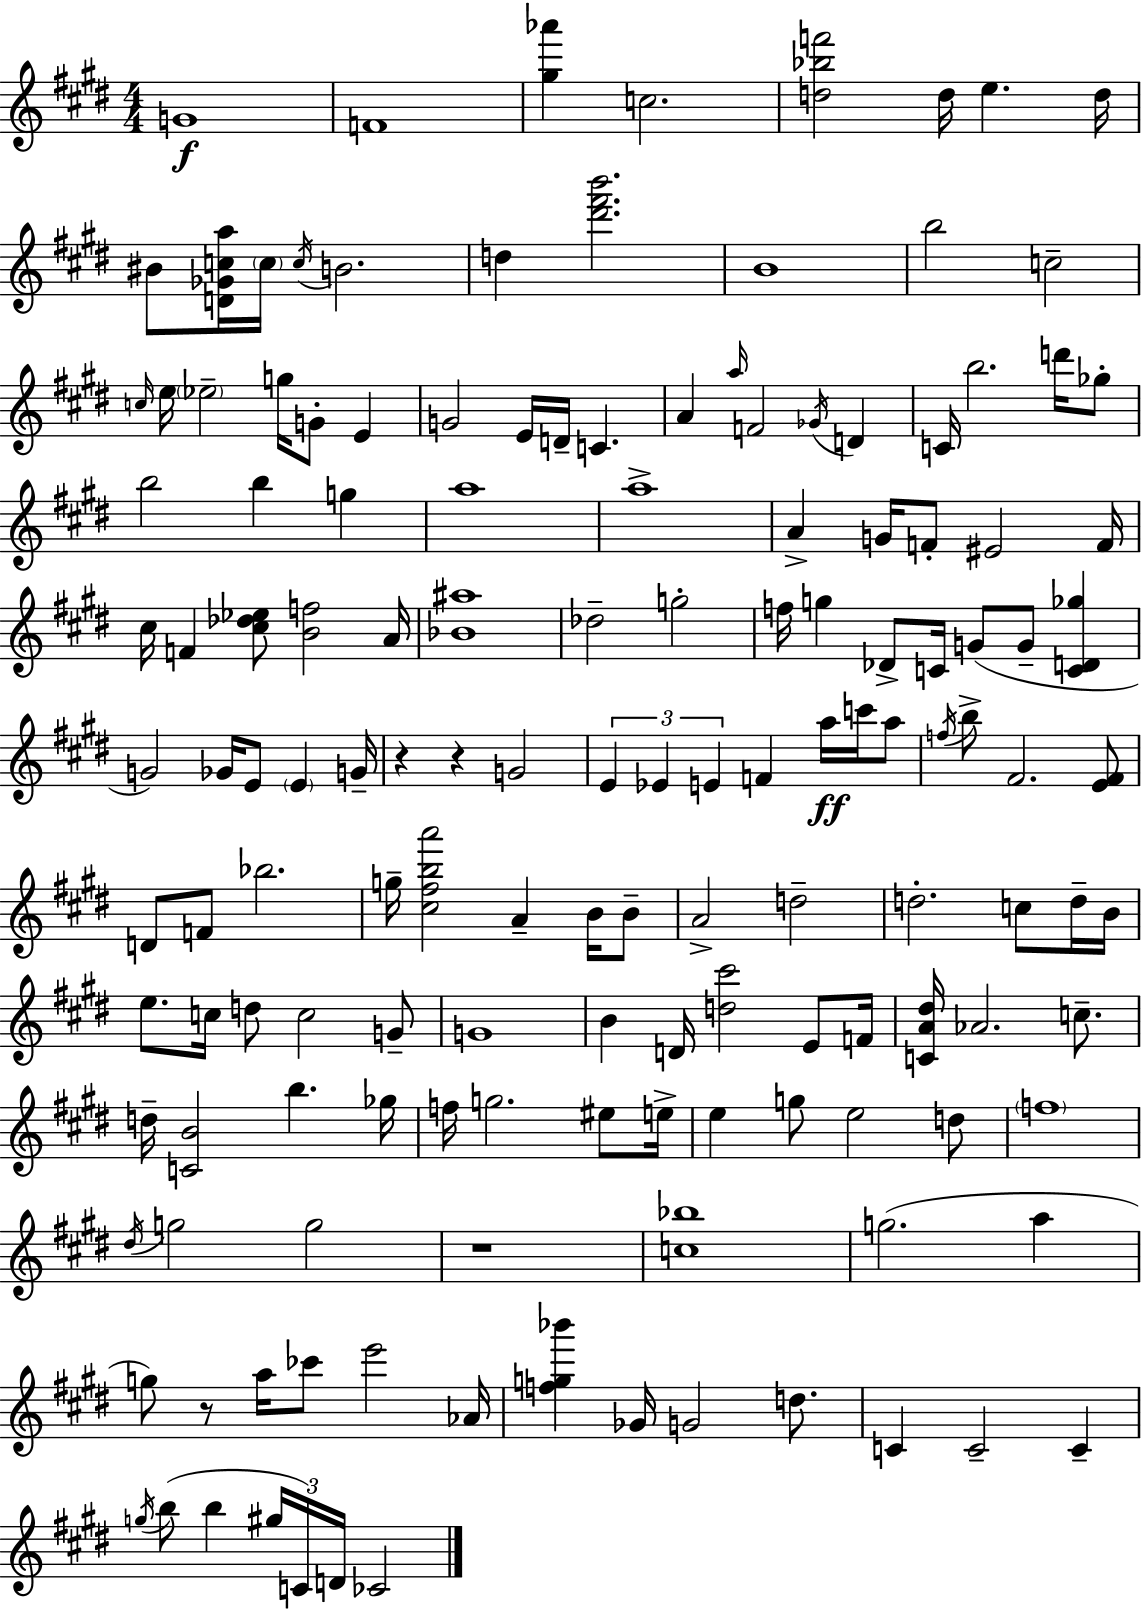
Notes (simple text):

G4/w F4/w [G#5,Ab6]/q C5/h. [D5,Bb5,F6]/h D5/s E5/q. D5/s B#4/e [D4,Gb4,C5,A5]/s C5/s {C5/s} B4/h. D5/q [D#6,F#6,B6]/h. B4/w B5/h C5/h {C5/s} E5/s Eb5/h G5/s G4/e E4/q G4/h E4/s D4/s C4/q. A4/q {A5/s} F4/h {Gb4/s} D4/q C4/s B5/h. D6/s Gb5/e B5/h B5/q G5/q A5/w A5/w A4/q G4/s F4/e E#4/h F4/s C#5/s F4/q [C#5,Db5,Eb5]/e [B4,F5]/h A4/s [Bb4,A#5]/w Db5/h G5/h F5/s G5/q Db4/e C4/s G4/e G4/e [C4,D4,Gb5]/q G4/h Gb4/s E4/e E4/q G4/s R/q R/q G4/h 3(E4/q Eb4/q E4/q) F4/q A5/s C6/s A5/e {F5/s} B5/e F#4/h. [E4,F#4]/e D4/e F4/e Bb5/h. G5/s [C#5,F#5,B5,A6]/h A4/q B4/s B4/e A4/h D5/h D5/h. C5/e D5/s B4/s E5/e. C5/s D5/e C5/h G4/e G4/w B4/q D4/s [D5,C#6]/h E4/e F4/s [C4,A4,D#5]/s Ab4/h. C5/e. D5/s [C4,B4]/h B5/q. Gb5/s F5/s G5/h. E#5/e E5/s E5/q G5/e E5/h D5/e F5/w {D#5/s} G5/h G5/h R/w [C5,Bb5]/w G5/h. A5/q G5/e R/e A5/s Cb6/e E6/h Ab4/s [F5,G5,Bb6]/q Gb4/s G4/h D5/e. C4/q C4/h C4/q {G5/s} B5/e B5/q 3(G#5/s C4/s D4/s) Cb4/h